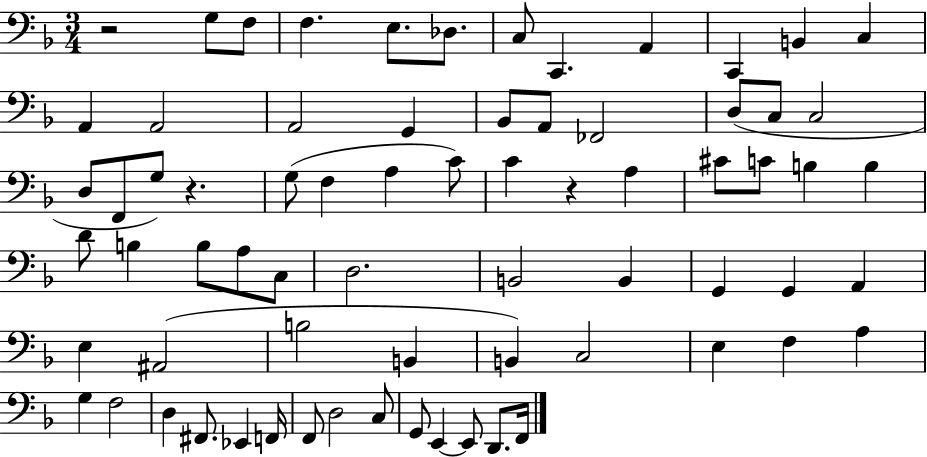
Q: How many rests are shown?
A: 3